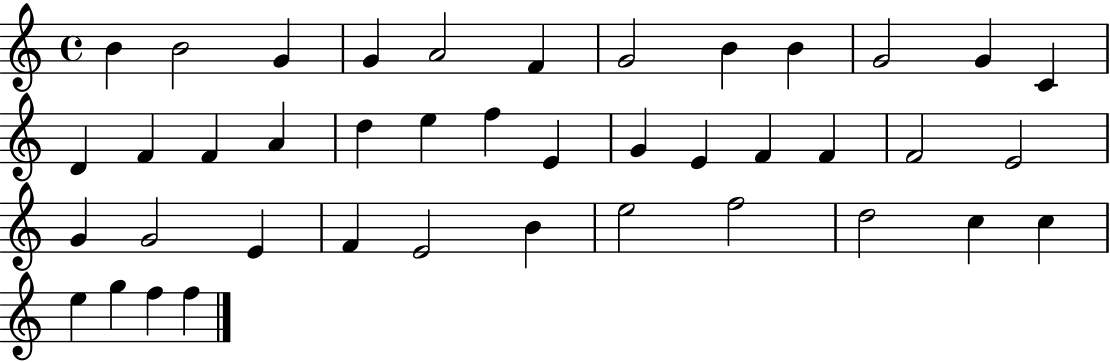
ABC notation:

X:1
T:
M:C
L:1/8
K:C
B2 B4 G2 | G2 A4 F2 | G4 B2 B2 | G4 G2 C2 |
D2 F2 F2 A2 | d2 e2 f2 E2 | G2 E2 F2 F2 | F4 E4 |
G2 G4 E2 | F2 E4 B2 | e4 f4 | d4 c2 c2 |
e2 g2 f2 f2 |]